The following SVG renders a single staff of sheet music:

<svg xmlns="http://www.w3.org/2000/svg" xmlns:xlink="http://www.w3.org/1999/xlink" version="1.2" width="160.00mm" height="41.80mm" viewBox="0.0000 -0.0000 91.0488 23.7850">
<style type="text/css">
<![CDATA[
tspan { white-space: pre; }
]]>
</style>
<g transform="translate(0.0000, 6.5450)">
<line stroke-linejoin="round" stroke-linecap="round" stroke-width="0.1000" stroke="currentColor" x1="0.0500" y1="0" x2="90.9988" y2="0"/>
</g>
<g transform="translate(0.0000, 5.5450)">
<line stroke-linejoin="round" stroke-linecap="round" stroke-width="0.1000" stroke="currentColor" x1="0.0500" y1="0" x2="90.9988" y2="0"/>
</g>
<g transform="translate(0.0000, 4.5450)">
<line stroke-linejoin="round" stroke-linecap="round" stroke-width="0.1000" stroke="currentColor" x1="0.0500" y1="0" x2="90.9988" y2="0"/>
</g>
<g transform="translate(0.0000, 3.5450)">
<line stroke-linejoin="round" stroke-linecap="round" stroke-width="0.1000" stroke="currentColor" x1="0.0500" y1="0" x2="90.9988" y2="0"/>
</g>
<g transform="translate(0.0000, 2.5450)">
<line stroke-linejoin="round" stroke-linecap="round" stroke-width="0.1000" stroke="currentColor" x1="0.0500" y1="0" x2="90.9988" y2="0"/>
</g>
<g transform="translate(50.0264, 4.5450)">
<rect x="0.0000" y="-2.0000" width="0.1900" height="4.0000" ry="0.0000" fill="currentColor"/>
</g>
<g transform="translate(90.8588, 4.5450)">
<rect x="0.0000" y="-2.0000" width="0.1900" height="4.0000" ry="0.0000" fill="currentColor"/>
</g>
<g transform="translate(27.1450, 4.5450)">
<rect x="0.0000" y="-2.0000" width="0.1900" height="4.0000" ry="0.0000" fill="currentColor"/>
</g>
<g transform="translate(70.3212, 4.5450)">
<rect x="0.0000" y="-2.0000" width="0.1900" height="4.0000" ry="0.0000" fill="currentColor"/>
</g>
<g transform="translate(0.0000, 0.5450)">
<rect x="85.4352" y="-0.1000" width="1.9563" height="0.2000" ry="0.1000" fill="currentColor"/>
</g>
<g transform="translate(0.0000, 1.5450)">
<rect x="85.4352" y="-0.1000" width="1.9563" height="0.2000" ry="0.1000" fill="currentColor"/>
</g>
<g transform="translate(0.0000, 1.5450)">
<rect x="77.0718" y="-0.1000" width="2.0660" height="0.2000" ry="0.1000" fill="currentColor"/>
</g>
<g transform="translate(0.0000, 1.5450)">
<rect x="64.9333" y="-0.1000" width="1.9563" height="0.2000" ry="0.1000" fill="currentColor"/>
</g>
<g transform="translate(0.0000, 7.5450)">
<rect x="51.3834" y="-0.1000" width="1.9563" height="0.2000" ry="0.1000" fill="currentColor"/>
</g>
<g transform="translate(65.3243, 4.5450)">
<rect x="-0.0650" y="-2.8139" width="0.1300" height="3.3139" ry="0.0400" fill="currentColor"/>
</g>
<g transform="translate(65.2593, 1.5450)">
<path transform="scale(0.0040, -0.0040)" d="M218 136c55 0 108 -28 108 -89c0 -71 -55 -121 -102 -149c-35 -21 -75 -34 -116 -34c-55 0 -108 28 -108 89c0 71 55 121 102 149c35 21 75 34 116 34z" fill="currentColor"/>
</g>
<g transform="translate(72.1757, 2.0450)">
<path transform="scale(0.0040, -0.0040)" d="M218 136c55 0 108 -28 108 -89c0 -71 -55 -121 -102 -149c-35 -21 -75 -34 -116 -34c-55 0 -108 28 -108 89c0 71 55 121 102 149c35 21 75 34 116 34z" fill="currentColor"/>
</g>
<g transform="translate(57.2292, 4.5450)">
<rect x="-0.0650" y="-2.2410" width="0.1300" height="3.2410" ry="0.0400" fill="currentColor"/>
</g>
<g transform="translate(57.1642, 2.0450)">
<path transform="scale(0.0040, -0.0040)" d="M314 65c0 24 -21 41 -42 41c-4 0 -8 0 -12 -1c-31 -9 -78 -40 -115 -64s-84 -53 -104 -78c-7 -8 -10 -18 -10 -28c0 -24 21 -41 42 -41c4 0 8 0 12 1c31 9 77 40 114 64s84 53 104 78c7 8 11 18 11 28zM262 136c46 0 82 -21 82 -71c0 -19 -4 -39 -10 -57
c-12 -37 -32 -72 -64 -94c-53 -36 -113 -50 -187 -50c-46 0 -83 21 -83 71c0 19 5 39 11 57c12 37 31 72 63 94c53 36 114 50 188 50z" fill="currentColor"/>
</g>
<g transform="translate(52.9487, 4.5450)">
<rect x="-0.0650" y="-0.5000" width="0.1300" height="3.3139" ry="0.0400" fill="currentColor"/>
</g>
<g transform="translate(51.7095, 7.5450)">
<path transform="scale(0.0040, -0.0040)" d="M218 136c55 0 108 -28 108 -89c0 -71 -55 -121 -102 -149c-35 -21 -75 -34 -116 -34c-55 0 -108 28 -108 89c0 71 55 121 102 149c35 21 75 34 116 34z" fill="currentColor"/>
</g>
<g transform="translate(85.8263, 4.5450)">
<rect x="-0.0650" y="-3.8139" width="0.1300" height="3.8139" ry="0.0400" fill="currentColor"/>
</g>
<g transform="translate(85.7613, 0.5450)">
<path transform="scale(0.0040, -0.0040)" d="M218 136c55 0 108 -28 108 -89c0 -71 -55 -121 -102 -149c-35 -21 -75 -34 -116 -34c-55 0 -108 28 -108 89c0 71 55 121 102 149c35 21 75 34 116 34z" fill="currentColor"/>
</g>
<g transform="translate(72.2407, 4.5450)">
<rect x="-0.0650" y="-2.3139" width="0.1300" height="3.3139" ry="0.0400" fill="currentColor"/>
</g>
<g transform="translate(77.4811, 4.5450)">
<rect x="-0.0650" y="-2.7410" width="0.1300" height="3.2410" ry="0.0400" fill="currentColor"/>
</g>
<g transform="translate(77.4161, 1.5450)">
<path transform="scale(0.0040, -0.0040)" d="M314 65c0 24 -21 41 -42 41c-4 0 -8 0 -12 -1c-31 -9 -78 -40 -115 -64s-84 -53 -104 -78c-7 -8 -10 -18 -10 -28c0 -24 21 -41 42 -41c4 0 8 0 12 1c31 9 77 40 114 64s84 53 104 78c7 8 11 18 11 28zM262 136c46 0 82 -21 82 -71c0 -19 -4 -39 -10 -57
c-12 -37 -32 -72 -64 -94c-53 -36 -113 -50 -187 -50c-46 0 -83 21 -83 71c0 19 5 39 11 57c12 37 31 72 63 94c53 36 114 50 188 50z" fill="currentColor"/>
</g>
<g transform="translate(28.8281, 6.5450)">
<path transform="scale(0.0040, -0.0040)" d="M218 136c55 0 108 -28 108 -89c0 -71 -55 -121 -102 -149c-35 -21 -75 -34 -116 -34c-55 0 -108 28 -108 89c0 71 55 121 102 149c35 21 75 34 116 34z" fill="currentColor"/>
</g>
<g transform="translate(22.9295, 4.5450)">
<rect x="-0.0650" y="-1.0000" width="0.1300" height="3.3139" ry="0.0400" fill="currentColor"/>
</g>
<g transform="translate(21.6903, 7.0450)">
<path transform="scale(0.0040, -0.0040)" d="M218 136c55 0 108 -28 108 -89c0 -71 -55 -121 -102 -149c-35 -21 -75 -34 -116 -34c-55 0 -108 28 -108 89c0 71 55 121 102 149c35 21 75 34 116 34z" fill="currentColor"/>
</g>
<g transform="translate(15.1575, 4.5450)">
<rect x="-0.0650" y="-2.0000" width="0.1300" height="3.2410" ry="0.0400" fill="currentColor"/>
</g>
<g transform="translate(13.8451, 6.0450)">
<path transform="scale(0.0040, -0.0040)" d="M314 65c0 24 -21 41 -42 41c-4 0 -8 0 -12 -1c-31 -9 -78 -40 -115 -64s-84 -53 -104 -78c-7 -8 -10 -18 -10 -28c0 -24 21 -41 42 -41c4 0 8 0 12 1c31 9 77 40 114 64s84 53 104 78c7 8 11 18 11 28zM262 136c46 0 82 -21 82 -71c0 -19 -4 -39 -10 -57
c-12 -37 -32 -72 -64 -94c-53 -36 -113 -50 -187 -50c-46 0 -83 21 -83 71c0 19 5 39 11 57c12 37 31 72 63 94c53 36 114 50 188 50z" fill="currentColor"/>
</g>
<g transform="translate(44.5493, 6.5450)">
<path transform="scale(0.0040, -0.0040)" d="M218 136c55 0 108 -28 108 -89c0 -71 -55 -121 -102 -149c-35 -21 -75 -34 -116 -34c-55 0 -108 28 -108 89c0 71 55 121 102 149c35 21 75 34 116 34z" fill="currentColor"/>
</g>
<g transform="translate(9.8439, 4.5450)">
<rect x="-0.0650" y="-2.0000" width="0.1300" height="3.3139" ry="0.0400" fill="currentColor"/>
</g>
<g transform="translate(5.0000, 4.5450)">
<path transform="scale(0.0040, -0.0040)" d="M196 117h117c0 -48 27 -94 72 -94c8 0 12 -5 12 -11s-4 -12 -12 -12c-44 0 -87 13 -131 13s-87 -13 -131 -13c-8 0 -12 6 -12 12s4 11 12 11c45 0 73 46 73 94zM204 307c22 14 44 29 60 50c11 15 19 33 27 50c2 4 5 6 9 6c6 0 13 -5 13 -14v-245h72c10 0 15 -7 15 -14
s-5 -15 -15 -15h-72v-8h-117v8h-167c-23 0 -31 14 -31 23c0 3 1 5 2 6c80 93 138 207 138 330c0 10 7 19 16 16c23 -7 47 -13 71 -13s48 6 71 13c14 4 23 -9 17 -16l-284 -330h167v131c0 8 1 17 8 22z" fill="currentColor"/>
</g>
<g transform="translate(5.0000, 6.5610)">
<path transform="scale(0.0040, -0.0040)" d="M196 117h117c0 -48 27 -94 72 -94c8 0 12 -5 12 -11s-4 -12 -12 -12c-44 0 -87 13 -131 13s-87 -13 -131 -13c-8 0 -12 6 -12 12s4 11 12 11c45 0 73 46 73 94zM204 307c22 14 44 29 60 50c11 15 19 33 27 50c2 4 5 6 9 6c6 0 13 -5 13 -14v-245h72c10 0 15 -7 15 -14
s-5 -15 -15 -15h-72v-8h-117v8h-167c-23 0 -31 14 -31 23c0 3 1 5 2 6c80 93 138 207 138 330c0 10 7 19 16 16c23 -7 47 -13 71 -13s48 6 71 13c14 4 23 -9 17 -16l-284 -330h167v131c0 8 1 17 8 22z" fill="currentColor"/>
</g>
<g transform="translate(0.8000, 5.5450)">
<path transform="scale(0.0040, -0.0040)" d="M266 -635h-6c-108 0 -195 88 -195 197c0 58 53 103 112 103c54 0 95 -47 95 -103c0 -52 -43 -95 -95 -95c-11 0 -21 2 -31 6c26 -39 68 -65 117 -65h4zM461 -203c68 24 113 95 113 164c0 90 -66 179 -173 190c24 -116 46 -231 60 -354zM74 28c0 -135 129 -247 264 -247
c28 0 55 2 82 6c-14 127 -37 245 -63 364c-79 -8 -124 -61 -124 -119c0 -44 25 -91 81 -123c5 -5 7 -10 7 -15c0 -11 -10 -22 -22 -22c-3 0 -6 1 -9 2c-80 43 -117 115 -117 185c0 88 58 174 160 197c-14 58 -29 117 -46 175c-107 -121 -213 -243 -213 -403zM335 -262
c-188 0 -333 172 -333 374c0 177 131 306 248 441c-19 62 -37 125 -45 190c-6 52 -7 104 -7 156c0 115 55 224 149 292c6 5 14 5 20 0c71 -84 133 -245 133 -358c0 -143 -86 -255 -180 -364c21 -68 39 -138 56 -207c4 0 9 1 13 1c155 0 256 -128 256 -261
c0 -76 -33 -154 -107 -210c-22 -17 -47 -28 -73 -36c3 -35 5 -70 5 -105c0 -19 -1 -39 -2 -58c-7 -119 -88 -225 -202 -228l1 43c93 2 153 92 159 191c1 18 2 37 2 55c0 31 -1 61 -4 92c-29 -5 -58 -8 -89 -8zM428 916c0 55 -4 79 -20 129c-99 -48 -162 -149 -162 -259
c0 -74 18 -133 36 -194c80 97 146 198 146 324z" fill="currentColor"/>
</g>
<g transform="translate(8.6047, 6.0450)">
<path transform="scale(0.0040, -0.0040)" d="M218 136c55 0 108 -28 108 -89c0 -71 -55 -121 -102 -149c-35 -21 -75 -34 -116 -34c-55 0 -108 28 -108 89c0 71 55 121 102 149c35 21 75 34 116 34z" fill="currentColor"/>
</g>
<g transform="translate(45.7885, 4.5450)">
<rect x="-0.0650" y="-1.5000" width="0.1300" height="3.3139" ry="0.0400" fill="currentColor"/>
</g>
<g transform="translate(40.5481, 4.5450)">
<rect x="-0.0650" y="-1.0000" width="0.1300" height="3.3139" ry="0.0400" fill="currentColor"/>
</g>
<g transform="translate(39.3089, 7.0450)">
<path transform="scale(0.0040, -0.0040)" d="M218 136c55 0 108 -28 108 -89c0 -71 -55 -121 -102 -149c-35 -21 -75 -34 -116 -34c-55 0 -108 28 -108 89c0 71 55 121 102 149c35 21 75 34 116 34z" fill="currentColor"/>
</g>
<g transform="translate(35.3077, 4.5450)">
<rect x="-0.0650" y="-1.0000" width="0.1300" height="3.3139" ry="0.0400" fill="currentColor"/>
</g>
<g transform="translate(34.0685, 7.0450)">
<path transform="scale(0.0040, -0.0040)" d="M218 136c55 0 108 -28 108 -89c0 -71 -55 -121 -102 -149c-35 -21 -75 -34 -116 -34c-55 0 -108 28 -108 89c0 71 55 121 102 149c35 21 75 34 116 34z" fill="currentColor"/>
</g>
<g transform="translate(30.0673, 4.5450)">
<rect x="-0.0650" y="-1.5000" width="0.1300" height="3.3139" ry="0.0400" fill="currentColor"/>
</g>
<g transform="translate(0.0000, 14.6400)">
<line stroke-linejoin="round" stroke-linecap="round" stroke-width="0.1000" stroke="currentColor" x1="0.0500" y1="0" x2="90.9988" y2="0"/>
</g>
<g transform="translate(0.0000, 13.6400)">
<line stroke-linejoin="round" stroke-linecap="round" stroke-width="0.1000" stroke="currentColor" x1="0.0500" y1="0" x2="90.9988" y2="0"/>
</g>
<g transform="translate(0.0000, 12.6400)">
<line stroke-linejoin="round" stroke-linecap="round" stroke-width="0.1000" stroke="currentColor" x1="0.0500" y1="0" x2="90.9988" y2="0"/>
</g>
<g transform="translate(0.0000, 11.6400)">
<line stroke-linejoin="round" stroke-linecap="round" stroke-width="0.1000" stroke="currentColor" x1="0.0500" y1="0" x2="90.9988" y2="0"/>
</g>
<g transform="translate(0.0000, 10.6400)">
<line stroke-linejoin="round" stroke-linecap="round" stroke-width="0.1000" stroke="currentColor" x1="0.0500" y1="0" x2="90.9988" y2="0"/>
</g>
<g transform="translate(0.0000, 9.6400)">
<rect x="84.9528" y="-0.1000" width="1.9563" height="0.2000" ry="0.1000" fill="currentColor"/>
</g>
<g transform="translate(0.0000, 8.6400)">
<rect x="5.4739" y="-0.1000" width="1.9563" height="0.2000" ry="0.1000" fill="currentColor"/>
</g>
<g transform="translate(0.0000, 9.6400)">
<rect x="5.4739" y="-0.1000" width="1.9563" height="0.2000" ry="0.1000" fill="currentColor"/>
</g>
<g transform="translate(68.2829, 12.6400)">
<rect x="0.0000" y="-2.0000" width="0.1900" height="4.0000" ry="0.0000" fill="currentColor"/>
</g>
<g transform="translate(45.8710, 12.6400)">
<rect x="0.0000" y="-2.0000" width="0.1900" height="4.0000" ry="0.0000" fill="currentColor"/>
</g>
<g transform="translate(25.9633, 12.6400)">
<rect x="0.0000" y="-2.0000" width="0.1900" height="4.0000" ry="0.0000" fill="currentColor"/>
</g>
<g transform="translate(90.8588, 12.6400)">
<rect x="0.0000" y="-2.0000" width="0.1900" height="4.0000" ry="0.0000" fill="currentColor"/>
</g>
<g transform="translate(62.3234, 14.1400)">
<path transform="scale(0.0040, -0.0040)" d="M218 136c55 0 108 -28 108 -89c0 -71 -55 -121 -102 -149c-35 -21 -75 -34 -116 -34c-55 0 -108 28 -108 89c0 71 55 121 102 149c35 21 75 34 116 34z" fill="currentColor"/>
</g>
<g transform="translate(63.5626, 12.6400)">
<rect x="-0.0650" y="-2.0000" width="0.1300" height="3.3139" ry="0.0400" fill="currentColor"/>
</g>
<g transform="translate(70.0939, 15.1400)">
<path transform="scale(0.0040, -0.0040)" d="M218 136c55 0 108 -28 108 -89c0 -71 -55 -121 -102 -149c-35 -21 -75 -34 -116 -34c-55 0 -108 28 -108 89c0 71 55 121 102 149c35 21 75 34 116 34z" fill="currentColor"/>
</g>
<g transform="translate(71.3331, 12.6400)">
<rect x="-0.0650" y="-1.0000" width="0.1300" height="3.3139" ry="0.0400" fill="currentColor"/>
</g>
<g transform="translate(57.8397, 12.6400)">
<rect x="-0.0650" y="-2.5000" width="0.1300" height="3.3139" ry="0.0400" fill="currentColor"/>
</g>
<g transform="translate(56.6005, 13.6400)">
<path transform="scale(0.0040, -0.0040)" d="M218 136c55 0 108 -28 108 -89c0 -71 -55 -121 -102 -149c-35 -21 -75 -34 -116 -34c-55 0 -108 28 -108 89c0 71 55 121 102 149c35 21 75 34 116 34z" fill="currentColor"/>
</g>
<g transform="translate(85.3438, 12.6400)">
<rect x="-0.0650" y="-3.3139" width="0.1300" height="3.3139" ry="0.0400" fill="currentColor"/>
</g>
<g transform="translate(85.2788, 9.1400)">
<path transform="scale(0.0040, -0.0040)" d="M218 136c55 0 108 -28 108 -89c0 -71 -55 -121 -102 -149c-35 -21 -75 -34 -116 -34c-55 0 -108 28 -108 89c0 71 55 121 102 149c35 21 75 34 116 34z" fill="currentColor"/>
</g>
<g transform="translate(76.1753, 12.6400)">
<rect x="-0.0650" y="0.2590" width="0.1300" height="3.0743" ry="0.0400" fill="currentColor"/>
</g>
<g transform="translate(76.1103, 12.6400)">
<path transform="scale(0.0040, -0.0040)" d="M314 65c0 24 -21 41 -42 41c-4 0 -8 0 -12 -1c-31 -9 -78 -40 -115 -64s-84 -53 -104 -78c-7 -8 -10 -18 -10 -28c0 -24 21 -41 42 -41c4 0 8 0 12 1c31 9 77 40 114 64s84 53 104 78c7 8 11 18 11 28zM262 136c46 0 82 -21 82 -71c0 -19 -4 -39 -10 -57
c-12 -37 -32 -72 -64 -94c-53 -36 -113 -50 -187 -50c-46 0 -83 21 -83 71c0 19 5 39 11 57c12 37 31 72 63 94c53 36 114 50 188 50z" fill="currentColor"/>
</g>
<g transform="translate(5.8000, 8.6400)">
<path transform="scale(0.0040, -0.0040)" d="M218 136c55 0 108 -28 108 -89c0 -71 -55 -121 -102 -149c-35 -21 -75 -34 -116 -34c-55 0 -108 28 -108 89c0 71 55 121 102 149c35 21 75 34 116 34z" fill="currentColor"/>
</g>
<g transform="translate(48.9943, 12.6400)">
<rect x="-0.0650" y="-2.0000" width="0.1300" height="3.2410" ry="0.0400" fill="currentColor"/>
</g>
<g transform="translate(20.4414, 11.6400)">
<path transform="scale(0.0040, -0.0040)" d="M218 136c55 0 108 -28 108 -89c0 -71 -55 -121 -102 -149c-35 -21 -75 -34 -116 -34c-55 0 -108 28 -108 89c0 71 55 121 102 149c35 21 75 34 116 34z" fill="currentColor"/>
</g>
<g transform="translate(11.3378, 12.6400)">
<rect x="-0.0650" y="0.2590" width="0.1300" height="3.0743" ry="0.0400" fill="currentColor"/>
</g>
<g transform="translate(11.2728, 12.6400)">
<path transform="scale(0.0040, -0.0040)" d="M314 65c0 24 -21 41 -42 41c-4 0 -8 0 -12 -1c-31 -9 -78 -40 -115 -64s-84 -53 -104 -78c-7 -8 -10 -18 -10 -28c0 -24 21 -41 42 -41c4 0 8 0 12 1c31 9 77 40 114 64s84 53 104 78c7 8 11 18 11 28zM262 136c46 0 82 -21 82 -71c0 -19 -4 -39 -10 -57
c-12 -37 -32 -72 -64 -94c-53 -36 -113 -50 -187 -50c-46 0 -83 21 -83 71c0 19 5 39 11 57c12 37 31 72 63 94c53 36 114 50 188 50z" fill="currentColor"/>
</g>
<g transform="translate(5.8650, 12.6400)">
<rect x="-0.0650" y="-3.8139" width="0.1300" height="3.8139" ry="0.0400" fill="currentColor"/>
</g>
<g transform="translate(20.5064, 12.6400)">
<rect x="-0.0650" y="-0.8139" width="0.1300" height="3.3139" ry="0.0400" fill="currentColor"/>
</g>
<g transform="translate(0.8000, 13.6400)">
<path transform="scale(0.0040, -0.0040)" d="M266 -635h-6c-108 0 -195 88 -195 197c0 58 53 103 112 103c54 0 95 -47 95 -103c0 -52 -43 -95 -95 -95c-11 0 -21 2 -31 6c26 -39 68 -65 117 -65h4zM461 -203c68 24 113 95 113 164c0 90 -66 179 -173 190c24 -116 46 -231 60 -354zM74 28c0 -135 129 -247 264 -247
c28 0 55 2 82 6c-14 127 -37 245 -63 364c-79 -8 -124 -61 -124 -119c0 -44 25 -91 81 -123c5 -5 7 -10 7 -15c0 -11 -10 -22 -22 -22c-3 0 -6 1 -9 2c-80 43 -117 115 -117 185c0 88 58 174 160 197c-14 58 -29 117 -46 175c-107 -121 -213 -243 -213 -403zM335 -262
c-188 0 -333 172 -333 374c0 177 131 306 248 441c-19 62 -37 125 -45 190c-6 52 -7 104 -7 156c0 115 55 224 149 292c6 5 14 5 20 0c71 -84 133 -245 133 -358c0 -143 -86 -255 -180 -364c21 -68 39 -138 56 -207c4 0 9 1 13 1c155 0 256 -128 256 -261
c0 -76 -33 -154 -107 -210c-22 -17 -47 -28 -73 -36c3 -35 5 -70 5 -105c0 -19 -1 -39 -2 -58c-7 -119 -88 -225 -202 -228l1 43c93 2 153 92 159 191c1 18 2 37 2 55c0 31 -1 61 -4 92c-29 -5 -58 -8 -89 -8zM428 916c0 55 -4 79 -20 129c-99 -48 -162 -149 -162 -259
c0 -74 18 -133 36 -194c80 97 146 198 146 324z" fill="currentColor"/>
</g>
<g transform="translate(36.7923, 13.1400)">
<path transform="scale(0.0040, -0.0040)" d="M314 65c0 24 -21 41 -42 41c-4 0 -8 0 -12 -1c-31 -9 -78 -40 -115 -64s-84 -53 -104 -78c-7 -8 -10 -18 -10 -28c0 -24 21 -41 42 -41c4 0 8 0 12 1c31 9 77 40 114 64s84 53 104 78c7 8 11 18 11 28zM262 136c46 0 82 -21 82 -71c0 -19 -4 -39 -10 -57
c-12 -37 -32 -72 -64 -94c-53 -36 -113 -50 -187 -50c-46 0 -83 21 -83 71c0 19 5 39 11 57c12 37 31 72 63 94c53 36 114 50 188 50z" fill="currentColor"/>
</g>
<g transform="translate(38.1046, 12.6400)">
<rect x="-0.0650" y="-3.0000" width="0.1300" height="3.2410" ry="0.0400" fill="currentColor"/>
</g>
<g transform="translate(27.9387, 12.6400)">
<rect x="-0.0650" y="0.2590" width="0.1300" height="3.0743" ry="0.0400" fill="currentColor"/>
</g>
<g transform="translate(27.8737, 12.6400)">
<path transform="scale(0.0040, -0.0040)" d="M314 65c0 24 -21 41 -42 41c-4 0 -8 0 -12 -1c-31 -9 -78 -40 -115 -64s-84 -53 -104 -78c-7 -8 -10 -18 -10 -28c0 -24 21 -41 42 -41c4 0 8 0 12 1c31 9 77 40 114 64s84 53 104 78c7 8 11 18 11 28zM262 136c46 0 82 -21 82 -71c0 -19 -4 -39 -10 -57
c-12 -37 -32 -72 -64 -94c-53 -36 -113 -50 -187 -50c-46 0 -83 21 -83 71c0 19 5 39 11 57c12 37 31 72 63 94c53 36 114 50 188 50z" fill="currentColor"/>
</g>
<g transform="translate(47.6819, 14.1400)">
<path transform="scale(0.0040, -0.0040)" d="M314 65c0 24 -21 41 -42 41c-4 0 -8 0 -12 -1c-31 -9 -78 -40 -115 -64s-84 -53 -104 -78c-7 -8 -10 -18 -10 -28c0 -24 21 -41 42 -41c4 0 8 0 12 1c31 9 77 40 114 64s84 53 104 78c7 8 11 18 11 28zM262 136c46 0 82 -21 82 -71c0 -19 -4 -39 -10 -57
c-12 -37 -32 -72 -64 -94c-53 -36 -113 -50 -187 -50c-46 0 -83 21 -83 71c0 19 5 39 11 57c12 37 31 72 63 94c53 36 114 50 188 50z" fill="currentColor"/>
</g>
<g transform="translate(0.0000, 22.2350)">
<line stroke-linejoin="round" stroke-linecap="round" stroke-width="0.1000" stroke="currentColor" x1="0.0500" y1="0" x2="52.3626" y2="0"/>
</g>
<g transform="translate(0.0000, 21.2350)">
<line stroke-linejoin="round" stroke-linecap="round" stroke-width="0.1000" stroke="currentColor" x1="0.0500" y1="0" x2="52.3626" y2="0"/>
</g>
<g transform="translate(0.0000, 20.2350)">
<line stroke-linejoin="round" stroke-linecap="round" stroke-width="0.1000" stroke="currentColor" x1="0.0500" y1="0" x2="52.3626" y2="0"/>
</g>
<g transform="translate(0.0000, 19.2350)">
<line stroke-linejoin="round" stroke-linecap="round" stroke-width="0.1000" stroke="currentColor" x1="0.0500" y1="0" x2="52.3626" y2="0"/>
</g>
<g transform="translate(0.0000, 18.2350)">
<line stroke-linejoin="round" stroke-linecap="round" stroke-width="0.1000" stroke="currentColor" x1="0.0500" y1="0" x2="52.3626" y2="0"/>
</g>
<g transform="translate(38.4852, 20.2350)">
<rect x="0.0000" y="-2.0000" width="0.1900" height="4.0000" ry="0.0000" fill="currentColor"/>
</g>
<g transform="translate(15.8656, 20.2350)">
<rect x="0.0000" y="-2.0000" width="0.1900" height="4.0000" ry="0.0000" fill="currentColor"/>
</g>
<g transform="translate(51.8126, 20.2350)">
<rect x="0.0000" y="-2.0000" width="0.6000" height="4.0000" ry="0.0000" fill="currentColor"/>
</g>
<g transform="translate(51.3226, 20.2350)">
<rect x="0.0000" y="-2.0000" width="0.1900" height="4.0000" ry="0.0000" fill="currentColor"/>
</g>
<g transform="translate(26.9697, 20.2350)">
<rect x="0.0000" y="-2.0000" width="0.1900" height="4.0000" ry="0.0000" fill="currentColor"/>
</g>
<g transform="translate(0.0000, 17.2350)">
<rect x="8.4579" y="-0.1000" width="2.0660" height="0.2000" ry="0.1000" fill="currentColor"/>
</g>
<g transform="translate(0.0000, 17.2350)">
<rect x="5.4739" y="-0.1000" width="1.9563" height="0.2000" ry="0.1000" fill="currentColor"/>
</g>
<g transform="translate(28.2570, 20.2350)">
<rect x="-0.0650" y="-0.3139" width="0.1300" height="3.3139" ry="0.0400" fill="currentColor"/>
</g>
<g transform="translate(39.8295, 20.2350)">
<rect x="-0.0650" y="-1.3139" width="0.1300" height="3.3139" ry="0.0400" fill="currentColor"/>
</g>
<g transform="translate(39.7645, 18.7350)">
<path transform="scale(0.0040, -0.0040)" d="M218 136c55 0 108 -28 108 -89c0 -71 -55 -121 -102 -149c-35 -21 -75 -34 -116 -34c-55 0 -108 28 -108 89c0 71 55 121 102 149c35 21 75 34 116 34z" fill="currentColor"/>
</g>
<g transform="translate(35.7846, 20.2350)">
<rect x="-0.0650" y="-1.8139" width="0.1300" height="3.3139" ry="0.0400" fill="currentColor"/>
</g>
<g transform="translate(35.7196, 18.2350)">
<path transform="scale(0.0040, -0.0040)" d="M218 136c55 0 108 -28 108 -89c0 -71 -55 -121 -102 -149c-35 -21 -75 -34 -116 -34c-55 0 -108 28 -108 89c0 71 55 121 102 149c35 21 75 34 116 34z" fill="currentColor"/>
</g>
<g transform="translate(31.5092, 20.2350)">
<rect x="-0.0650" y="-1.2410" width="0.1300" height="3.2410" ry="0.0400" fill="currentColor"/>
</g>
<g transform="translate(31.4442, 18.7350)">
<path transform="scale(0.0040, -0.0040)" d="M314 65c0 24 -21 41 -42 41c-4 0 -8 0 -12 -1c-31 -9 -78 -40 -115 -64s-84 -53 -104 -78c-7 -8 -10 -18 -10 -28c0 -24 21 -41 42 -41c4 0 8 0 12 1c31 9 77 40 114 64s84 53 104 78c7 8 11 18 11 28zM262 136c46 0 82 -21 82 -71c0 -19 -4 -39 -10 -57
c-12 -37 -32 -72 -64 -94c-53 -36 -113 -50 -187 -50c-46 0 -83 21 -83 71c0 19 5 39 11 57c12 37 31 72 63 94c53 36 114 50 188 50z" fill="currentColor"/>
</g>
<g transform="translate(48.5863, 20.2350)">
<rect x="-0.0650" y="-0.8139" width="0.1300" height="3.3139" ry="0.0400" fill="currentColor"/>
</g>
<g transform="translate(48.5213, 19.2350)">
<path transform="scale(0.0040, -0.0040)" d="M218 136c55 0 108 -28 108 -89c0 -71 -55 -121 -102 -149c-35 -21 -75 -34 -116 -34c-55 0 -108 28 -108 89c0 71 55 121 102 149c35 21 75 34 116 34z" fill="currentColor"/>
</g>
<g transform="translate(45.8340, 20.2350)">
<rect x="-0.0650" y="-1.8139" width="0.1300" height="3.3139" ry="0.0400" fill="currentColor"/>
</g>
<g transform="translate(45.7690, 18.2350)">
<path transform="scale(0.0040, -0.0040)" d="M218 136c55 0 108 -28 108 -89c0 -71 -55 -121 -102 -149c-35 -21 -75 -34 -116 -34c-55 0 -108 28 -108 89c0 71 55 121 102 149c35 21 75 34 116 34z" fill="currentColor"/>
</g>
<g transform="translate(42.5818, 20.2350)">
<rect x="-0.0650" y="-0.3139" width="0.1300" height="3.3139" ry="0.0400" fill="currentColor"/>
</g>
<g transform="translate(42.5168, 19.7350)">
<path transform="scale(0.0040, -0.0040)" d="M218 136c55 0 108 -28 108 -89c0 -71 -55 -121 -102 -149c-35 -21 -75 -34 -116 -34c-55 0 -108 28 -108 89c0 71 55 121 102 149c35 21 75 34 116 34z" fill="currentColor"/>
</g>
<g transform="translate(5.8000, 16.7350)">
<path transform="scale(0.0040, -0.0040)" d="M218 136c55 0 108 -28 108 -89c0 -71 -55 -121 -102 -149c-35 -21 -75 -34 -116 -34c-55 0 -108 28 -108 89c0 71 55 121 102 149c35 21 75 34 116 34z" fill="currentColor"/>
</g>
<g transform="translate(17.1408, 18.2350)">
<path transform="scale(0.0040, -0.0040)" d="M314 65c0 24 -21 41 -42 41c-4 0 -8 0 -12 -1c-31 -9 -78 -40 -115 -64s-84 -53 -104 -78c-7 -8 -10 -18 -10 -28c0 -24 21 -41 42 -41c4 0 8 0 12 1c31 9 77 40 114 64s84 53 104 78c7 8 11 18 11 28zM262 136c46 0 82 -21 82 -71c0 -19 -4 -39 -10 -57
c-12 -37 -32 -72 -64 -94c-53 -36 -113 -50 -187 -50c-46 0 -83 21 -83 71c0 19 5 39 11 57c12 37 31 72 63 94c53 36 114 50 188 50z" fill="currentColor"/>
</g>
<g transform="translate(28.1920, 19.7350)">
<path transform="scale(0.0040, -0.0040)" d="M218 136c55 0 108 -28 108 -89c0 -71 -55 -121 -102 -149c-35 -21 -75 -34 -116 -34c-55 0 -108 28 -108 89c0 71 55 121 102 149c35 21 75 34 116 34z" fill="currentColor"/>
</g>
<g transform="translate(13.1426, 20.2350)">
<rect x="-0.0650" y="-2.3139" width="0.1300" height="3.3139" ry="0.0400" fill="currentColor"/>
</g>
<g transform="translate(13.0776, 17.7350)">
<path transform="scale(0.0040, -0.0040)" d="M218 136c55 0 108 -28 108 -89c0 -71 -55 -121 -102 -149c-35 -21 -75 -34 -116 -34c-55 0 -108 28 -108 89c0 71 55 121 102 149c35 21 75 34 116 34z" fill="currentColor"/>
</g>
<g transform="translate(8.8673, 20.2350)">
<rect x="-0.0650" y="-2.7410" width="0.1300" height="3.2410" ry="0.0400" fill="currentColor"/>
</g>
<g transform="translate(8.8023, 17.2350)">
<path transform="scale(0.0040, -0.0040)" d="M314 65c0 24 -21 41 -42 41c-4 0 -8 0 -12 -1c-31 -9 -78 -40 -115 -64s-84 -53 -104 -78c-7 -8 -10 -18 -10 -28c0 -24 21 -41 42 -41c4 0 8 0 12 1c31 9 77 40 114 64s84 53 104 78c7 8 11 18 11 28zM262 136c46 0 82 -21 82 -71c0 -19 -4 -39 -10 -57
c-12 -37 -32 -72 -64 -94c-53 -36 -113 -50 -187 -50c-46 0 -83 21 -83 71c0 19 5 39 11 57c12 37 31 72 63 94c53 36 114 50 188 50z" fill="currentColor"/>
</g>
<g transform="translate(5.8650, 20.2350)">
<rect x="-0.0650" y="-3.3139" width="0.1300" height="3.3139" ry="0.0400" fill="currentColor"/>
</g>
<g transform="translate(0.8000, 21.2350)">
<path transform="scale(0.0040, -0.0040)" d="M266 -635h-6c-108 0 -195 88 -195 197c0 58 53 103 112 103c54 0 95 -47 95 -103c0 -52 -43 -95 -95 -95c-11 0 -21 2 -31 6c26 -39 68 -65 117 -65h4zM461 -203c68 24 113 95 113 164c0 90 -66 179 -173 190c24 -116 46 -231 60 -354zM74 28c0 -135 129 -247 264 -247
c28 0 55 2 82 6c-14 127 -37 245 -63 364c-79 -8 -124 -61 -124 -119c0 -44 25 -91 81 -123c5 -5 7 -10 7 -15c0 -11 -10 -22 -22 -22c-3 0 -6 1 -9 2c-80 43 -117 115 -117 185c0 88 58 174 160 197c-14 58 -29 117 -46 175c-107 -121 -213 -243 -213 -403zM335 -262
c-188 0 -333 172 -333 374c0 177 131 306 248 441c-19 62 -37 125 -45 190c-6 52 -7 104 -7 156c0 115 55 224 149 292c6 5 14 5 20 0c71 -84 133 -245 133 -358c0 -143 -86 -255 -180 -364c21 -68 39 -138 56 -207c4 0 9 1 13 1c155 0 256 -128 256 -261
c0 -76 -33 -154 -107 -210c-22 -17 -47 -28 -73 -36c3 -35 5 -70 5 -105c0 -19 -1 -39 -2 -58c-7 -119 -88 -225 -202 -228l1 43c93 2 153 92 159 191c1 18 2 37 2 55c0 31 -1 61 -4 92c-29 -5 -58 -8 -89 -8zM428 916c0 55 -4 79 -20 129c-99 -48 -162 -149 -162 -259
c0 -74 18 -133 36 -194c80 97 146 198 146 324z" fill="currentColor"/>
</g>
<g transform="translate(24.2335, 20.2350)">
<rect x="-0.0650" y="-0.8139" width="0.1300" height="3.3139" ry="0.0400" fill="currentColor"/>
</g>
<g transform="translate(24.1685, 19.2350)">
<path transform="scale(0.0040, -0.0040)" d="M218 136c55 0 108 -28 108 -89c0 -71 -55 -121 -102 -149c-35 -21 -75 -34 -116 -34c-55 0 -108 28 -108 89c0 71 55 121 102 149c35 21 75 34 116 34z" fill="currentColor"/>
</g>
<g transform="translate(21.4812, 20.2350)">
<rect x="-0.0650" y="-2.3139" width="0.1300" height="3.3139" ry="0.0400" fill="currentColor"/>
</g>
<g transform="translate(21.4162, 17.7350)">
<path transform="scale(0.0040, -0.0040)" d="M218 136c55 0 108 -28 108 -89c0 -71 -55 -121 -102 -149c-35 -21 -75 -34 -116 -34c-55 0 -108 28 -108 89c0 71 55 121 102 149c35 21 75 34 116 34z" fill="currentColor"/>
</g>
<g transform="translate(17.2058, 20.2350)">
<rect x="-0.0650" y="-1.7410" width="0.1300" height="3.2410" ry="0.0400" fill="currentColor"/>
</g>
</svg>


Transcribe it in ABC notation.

X:1
T:
M:4/4
L:1/8
K:C
F2 F4 D2 | E2 D2 D2 E2 | C2 g4 a2 | g2 a4 c'2 |
c'2 B4 d2 | B4 A4 | F4 G2 F2 | D2 B4 b2 |
b2 a4 g2 | f4 g2 d2 | c2 e4 f2 | e2 c2 f2 d2 |]